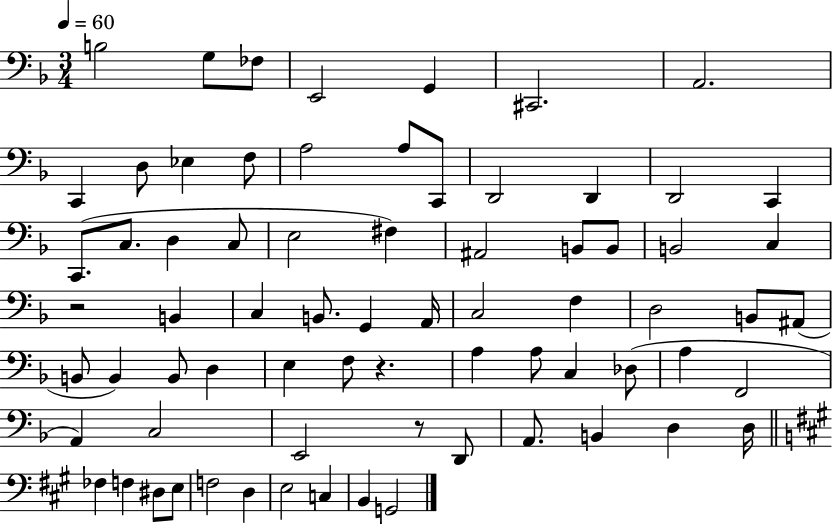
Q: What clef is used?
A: bass